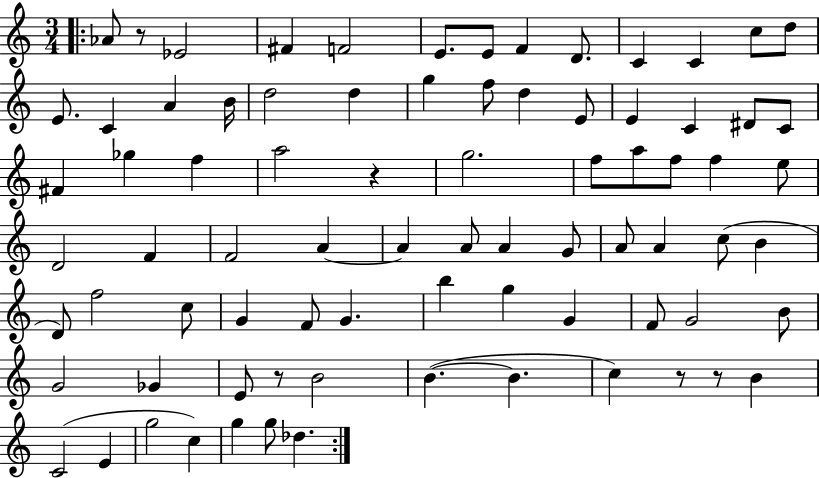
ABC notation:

X:1
T:
M:3/4
L:1/8
K:C
|: _A z _E4 | ^F2 =F4 | E3/2 E F2 D3/2 | C2 C2 c d |
E3/2 C2 A2 B/2 | d4 d2 | g2 f d2 E | E2 C2 ^D C |
^F2 _g2 =f2 | a4 z2 | g6 | f a f f2 e |
D4 F2 | F4 A2- | A2 A A2 G | A A2 (c B2 |
D) f4 c | G2 F G3 | b2 g2 G2 | F G4 B |
G4 _G2 | E z B4 | (B3- B3 | c2) z z B2 |
(C4 E2 | g4 c2) | g2 g _d3 :|